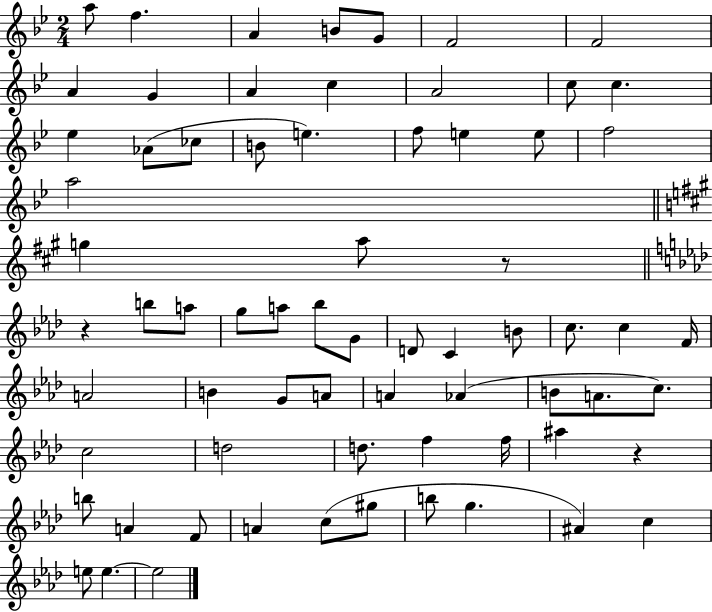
X:1
T:
M:2/4
L:1/8
K:Bb
a f3 | A2 =B G | F4 | F4 |
A2 G2 | A2 c2 | A4 | c c3 |
e2 (_A _c | =B =e3) | f =e2 =e | f4 |
a4 ||
K:A
=g2 a z ||
K:Fm
z2 =b =a | g =a b G | =D C2 =B | c3/2 c2 F/2 |
=A4 | =B2 G =A | =A2 (_A2 | =B =A3/2 c3/2) |
c4 | =d4 | =d3/2 f2 f/2 | ^a2 z2 |
=b =A2 F | =A2 (c ^g | =b g3 | ^A2) c2 |
=e =e3- | =e4 |]